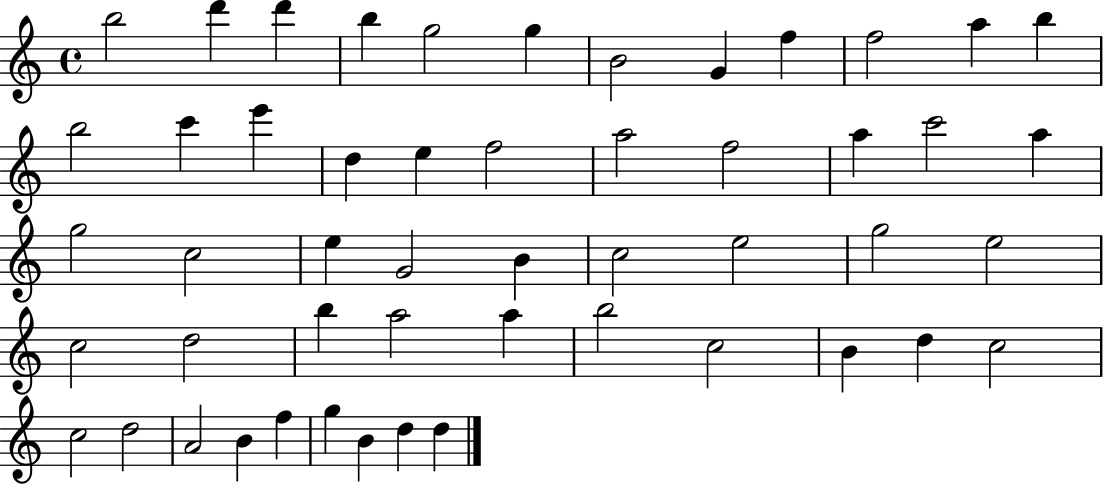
{
  \clef treble
  \time 4/4
  \defaultTimeSignature
  \key c \major
  b''2 d'''4 d'''4 | b''4 g''2 g''4 | b'2 g'4 f''4 | f''2 a''4 b''4 | \break b''2 c'''4 e'''4 | d''4 e''4 f''2 | a''2 f''2 | a''4 c'''2 a''4 | \break g''2 c''2 | e''4 g'2 b'4 | c''2 e''2 | g''2 e''2 | \break c''2 d''2 | b''4 a''2 a''4 | b''2 c''2 | b'4 d''4 c''2 | \break c''2 d''2 | a'2 b'4 f''4 | g''4 b'4 d''4 d''4 | \bar "|."
}